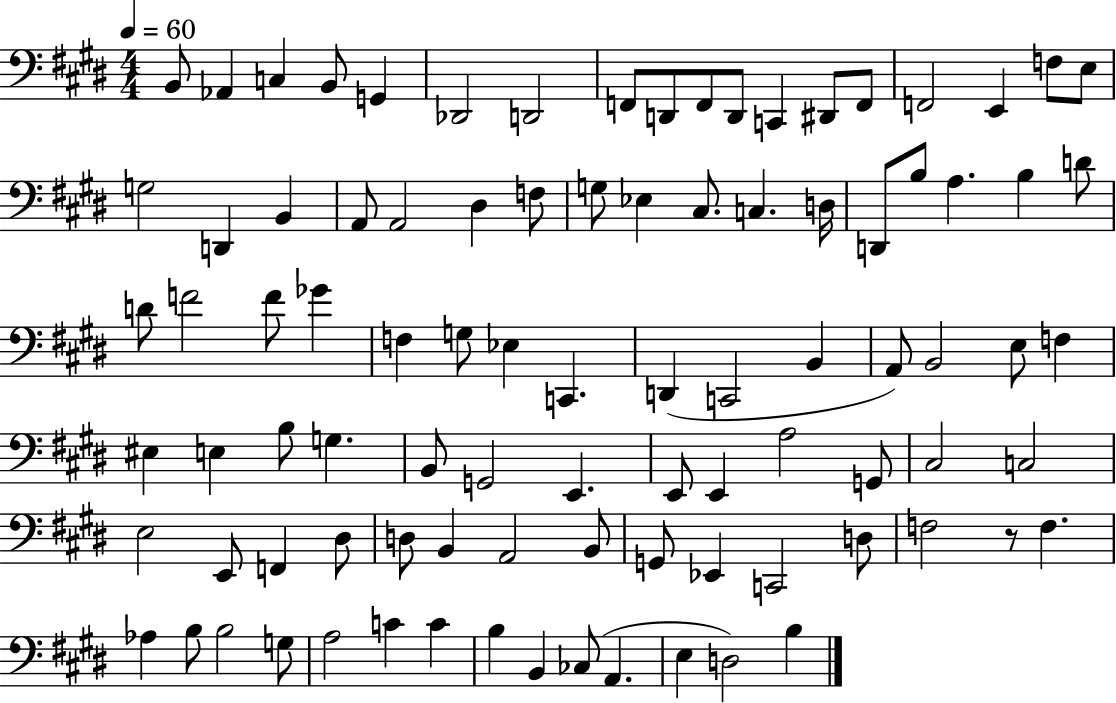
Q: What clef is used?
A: bass